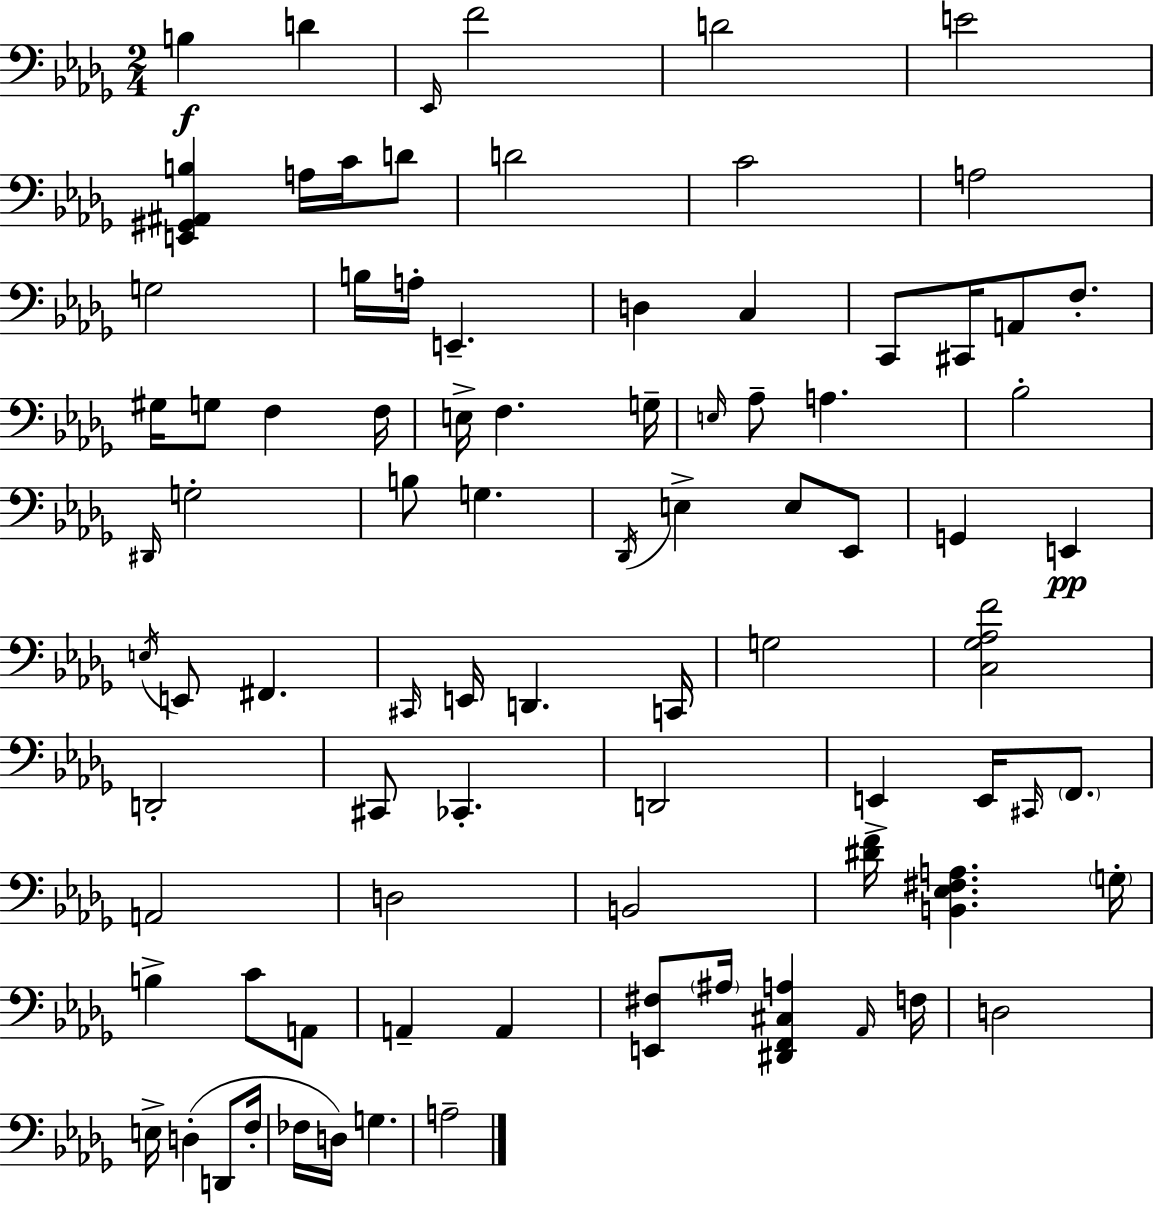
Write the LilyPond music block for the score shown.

{
  \clef bass
  \numericTimeSignature
  \time 2/4
  \key bes \minor
  b4\f d'4 | \grace { ees,16 } f'2 | d'2 | e'2 | \break <e, gis, ais, b>4 a16 c'16 d'8 | d'2 | c'2 | a2 | \break g2 | b16 a16-. e,4.-- | d4 c4 | c,8 cis,16 a,8 f8.-. | \break gis16 g8 f4 f16 | e16-> f4. g16-- | \grace { e16 } aes8-- a4. | bes2-. | \break \grace { dis,16 } g2-. | b8 g4. | \acciaccatura { des,16 } e4-> e8 ees,8 | g,4 e,4\pp | \break \acciaccatura { e16 } e,8 fis,4. | \grace { cis,16 } e,16 d,4. c,16 | g2 | <c ges aes f'>2 | \break d,2-. | cis,8 ces,4.-. | d,2 | e,4-> e,16 \grace { cis,16 } \parenthesize f,8. | \break a,2 | d2 | b,2 | <dis' f'>16 <b, ees fis a>4. \parenthesize g16-. | \break b4-> c'8 a,8 | a,4-- a,4 | <e, fis>8 \parenthesize ais16 <dis, f, cis a>4 \grace { aes,16 } f16 | d2 | \break e16-> d4-.( d,8 f16-. | fes16 d16) g4. | a2-- | \bar "|."
}